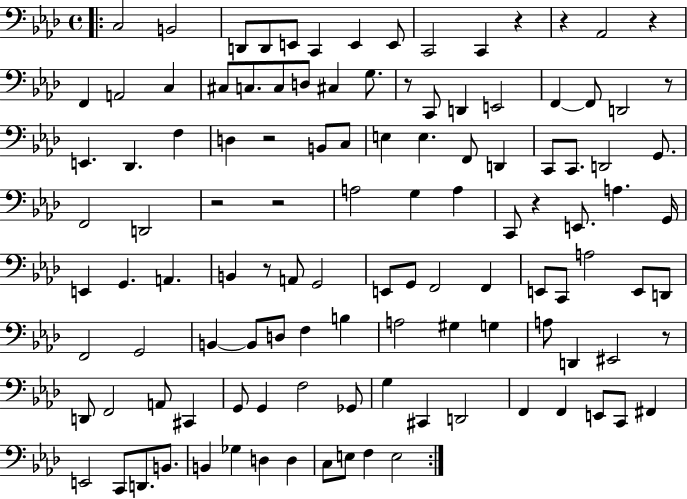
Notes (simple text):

C3/h B2/h D2/e D2/e E2/e C2/q E2/q E2/e C2/h C2/q R/q R/q Ab2/h R/q F2/q A2/h C3/q C#3/e C3/e. C3/e D3/e C#3/q G3/e. R/e C2/e D2/q E2/h F2/q F2/e D2/h R/e E2/q. Db2/q. F3/q D3/q R/h B2/e C3/e E3/q E3/q. F2/e D2/q C2/e C2/e. D2/h G2/e. F2/h D2/h R/h R/h A3/h G3/q A3/q C2/e R/q E2/e. A3/q. G2/s E2/q G2/q. A2/q. B2/q R/e A2/e G2/h E2/e G2/e F2/h F2/q E2/e C2/e A3/h E2/e D2/e F2/h G2/h B2/q B2/e D3/e F3/q B3/q A3/h G#3/q G3/q A3/e D2/q E#2/h R/e D2/e F2/h A2/e C#2/q G2/e G2/q F3/h Gb2/e G3/q C#2/q D2/h F2/q F2/q E2/e C2/e F#2/q E2/h C2/e D2/e. B2/e. B2/q Gb3/q D3/q D3/q C3/e E3/e F3/q E3/h